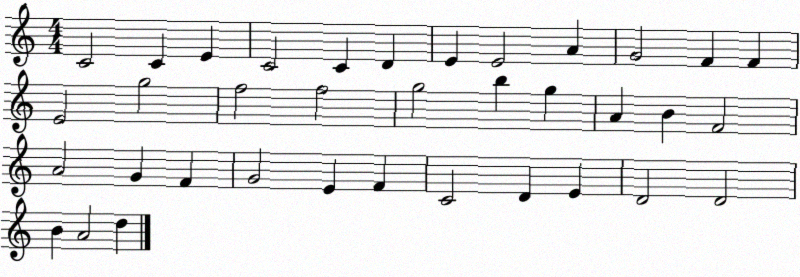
X:1
T:
M:4/4
L:1/8
K:C
C4 C2 E2 | C4 C2 D2 | E2 E4 A2 | G4 F2 F2 |
E4 g4 | f4 f4 | g4 b2 g2 | A2 B2 F4 |
A4 G2 F2 | G4 E2 F2 | C4 D2 E2 | D4 D4 |
B2 A4 d2 |]